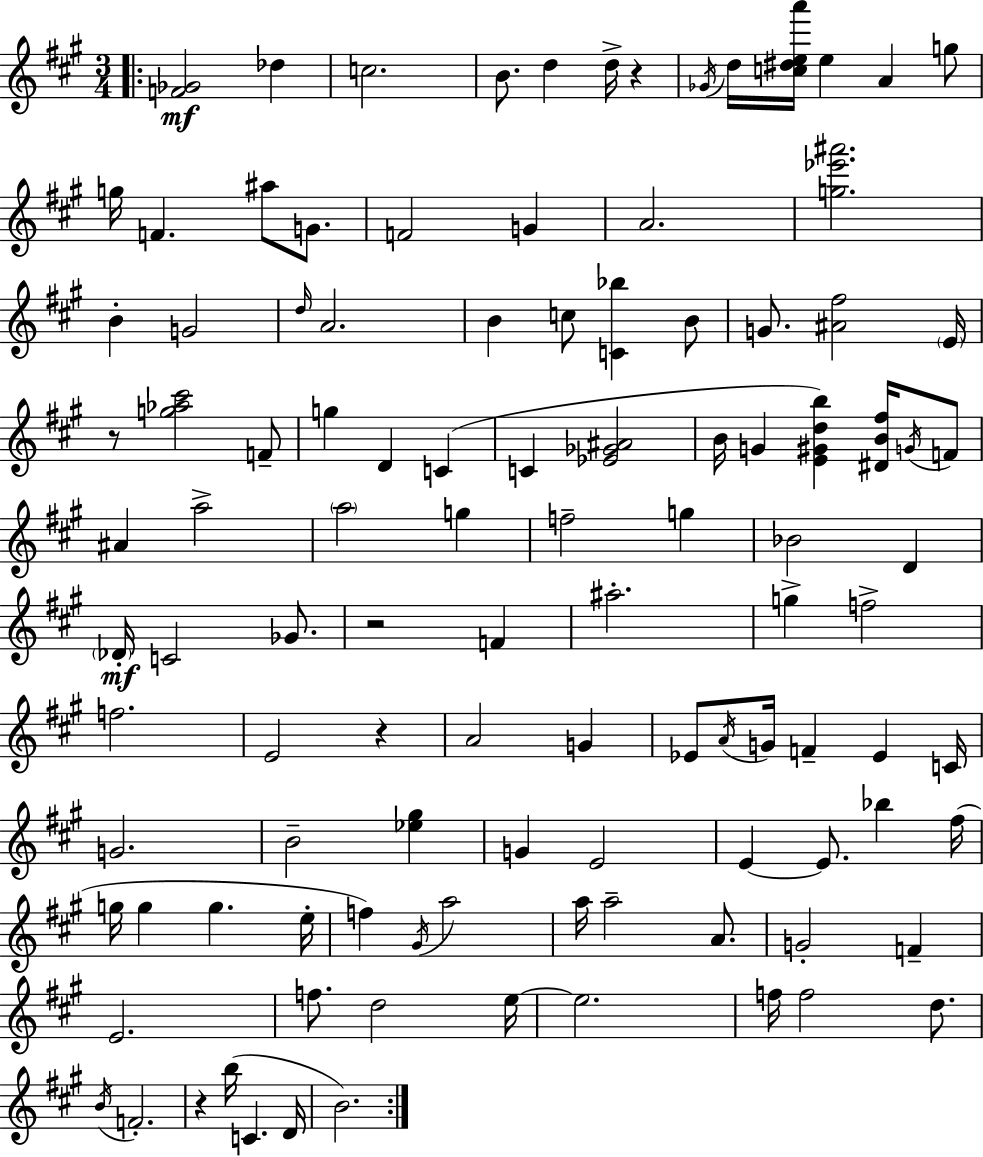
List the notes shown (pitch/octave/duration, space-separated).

[F4,Gb4]/h Db5/q C5/h. B4/e. D5/q D5/s R/q {Gb4/s} D5/s [C5,D#5,E5,A6]/s E5/q A4/q G5/e G5/s F4/q. A#5/e G4/e. F4/h G4/q A4/h. [G5,Eb6,A#6]/h. B4/q G4/h {D5/s} A4/h. B4/q C5/e [C4,Bb5]/q B4/e G4/e. [A#4,F#5]/h E4/s R/e [G5,Ab5,C#6]/h F4/e G5/q D4/q C4/q C4/q [Eb4,Gb4,A#4]/h B4/s G4/q [E4,G#4,D5,B5]/q [D#4,B4,F#5]/s {G4/s} F4/e A#4/q A5/h A5/h G5/q F5/h G5/q Bb4/h D4/q Db4/s C4/h Gb4/e. R/h F4/q A#5/h. G5/q F5/h F5/h. E4/h R/q A4/h G4/q Eb4/e {A4/s} G4/s F4/q Eb4/q C4/s G4/h. B4/h [Eb5,G#5]/q G4/q E4/h E4/q E4/e. Bb5/q F#5/s G5/s G5/q G5/q. E5/s F5/q {G#4/s} A5/h A5/s A5/h A4/e. G4/h F4/q E4/h. F5/e. D5/h E5/s E5/h. F5/s F5/h D5/e. {B4/s} F4/h. R/q B5/s C4/q. D4/s B4/h.